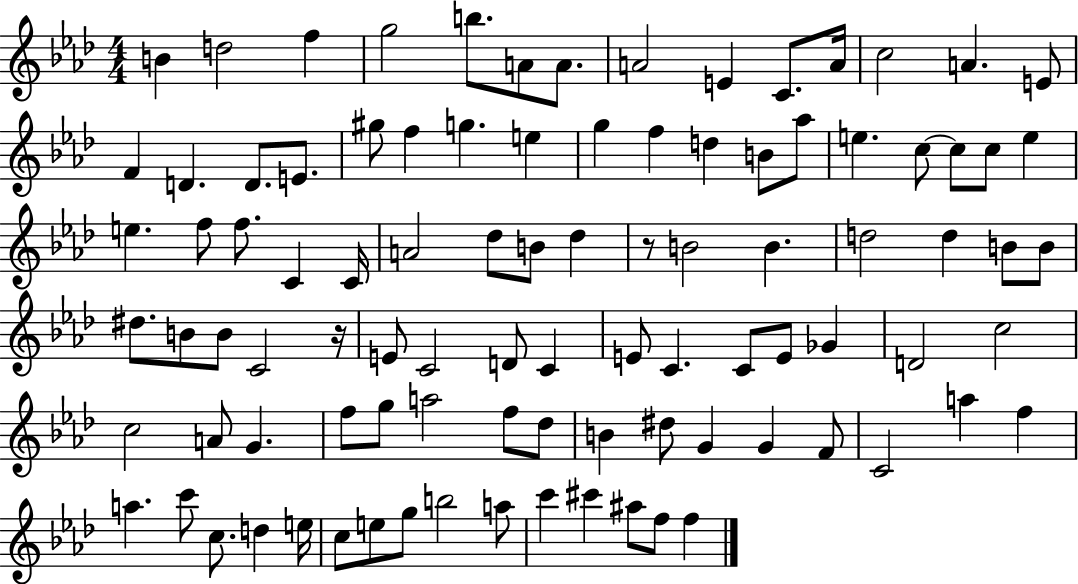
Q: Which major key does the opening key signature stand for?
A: Ab major